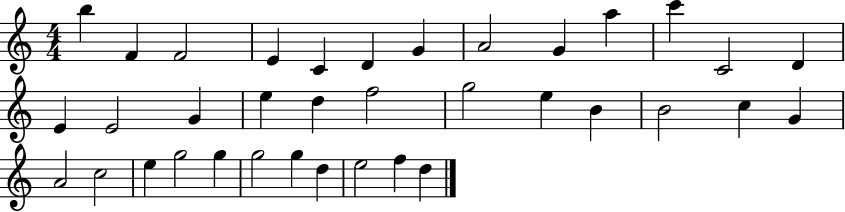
B5/q F4/q F4/h E4/q C4/q D4/q G4/q A4/h G4/q A5/q C6/q C4/h D4/q E4/q E4/h G4/q E5/q D5/q F5/h G5/h E5/q B4/q B4/h C5/q G4/q A4/h C5/h E5/q G5/h G5/q G5/h G5/q D5/q E5/h F5/q D5/q